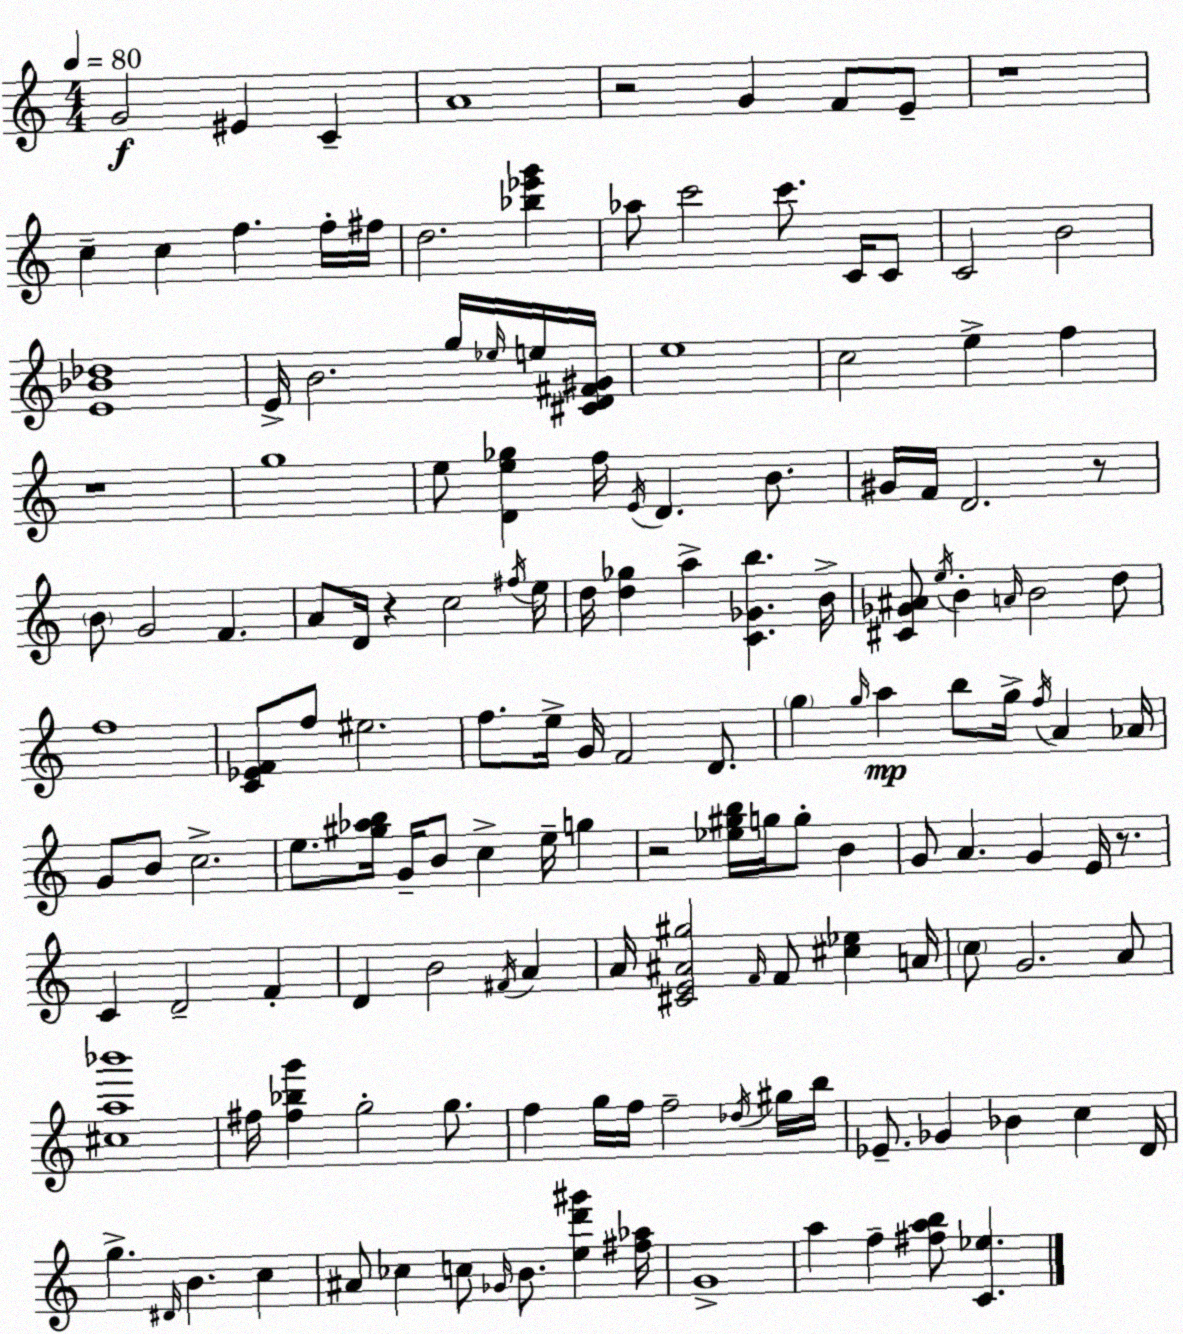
X:1
T:
M:4/4
L:1/8
Q:1/4=80
K:Am
!f!G4 ^E2 !tenuto!C2 | A8 | z4 G2 F !tenuto!E | z8 |
!tenuto!c2 c2 f3 .f/2 ^f/2 | d6 [_b_e'g']2 | _a c'4 c'3/2 C/2 C | C4 B4 |
[E_B_d]8 | !accent!E/2 B6 g/2 {_e/2} =e/2 [^CD^F^G]/2 | e8 | c4 !accent!e2 f2 |
z8 | g8 | e [De_g]2 f/2 {/E/2} D3 B3/2 | ^G/2 F/2 D6 z |
B G4 F3 | A D/2 z2 c4 {/^f/2} e/2 | d/2 [d_g]2 !accent!a2 [C_Gb]3 !accent!B/2 | [^C_G^A] {/e/2} .B2 {=A/2} B4 d |
f8 | [C_EF] f ^e6 | f3/2 !accent!e/2 G/2 F4 D3/2 | g2 {g/2} !mp!a2 b !accent!g/2 {/f/2} A2 _A/2 |
G B !accent!c6 | e3/2 [^g_ab]/2 !tenuto!=G/2 B !accent!c2 !tenuto!e/2 =g2 | z4 [_e^gb]/2 =g/2 .=g B2 | G A3 G2 E/2 z3/2 |
C2 !tenuto!D4 .F2 | D2 B4 {/^F/2} A2 | A/2 [^CE^A^g]4 {F/2} F [^c_e]2 =A/2 | c G6 A |
[^ca_b']8 | ^f/2 [^f_bg']2 .g4 g3/2 | f2 g/2 f/2 !tenuto!f4 {/_d/2} ^g/2 b/2 | !tenuto!_E3/2 _G2 _B2 c2 D/2 |
!accent!g3 {^D/2} B3 c2 | ^A _c2 =c {_G/2} B3/2 [ed'^g']2 [^f_a]/2 | !accent!G8 | a2 !tenuto!f2 [^fab] [C_e]3 |]